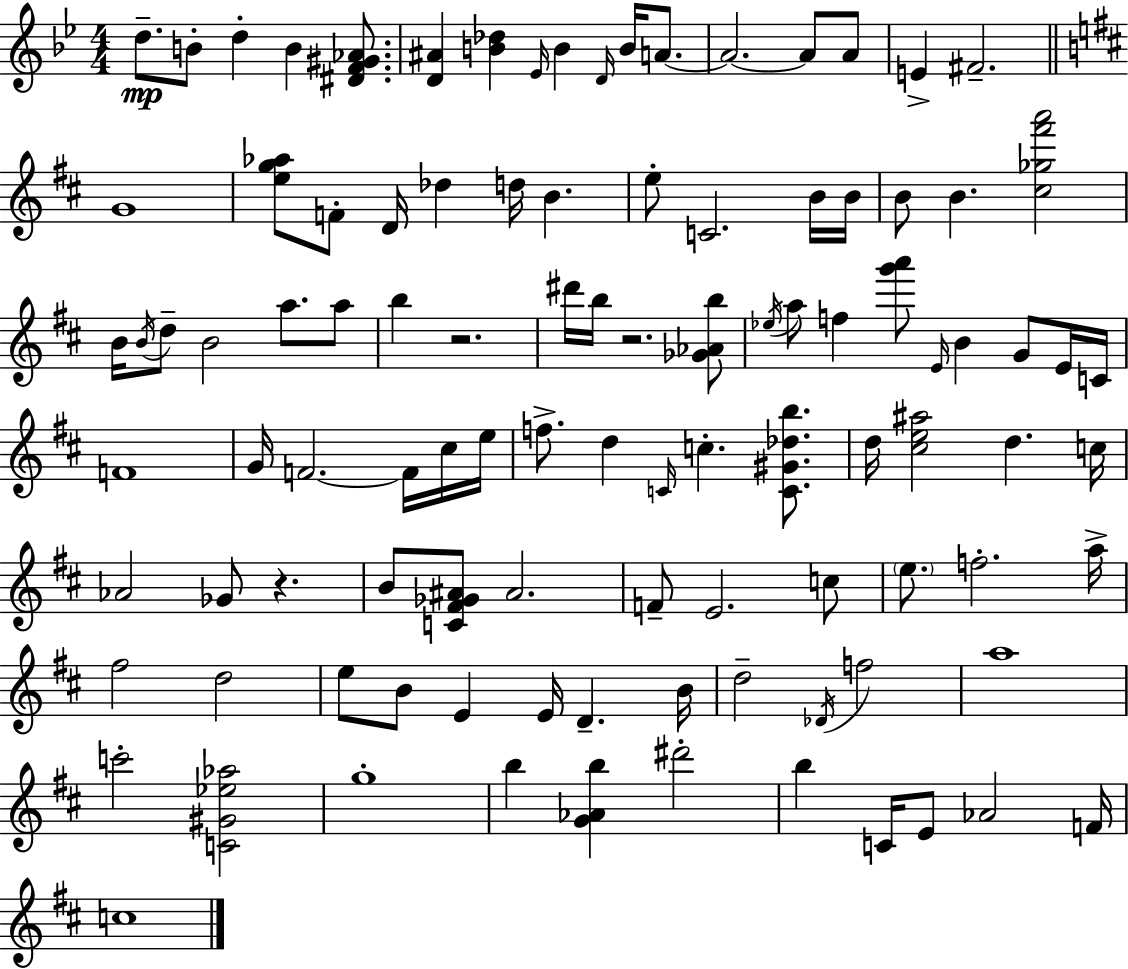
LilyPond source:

{
  \clef treble
  \numericTimeSignature
  \time 4/4
  \key g \minor
  d''8.--\mp b'8-. d''4-. b'4 <dis' f' gis' aes'>8. | <d' ais'>4 <b' des''>4 \grace { ees'16 } b'4 \grace { d'16 } b'16 a'8.~ | a'2.~ a'8 a'8 | e'4-> fis'2.-- | \break \bar "||" \break \key b \minor g'1 | <e'' g'' aes''>8 f'8-. d'16 des''4 d''16 b'4. | e''8-. c'2. b'16 b'16 | b'8 b'4. <cis'' ges'' fis''' a'''>2 | \break b'16 \acciaccatura { b'16 } d''8-- b'2 a''8. a''8 | b''4 r2. | dis'''16 b''16 r2. <ges' aes' b''>8 | \acciaccatura { ees''16 } a''8 f''4 <g''' a'''>8 \grace { e'16 } b'4 g'8 e'16 c'16 | \break f'1 | g'16 f'2.~ f'16 cis''16 e''16 | f''8.-> d''4 \grace { c'16 } c''4.-. <c' gis' des'' b''>8. | d''16 <cis'' e'' ais''>2 d''4. c''16 | \break aes'2 ges'8 r4. | b'8 <c' fis' ges' ais'>8 ais'2. | f'8-- e'2. c''8 | \parenthesize e''8. f''2.-. a''16-> | \break fis''2 d''2 | e''8 b'8 e'4 e'16 d'4.-- b'16 | d''2-- \acciaccatura { des'16 } f''2 | a''1 | \break c'''2-. <c' gis' ees'' aes''>2 | g''1-. | b''4 <g' aes' b''>4 dis'''2-. | b''4 c'16 e'8 aes'2 f'16 | \break c''1 | \bar "|."
}